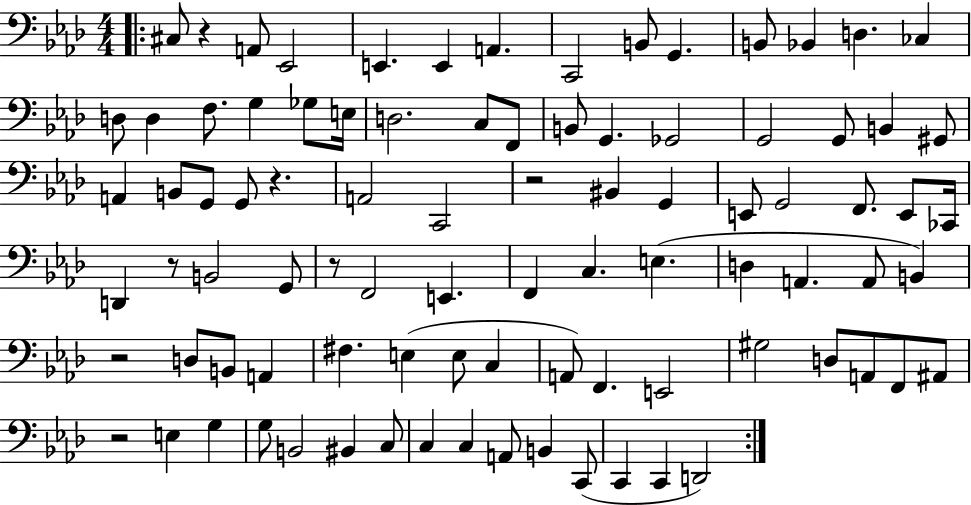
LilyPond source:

{
  \clef bass
  \numericTimeSignature
  \time 4/4
  \key aes \major
  \repeat volta 2 { \bar ".|:" cis8 r4 a,8 ees,2 | e,4. e,4 a,4. | c,2 b,8 g,4. | b,8 bes,4 d4. ces4 | \break d8 d4 f8. g4 ges8 e16 | d2. c8 f,8 | b,8 g,4. ges,2 | g,2 g,8 b,4 gis,8 | \break a,4 b,8 g,8 g,8 r4. | a,2 c,2 | r2 bis,4 g,4 | e,8 g,2 f,8. e,8 ces,16 | \break d,4 r8 b,2 g,8 | r8 f,2 e,4. | f,4 c4. e4.( | d4 a,4. a,8 b,4) | \break r2 d8 b,8 a,4 | fis4. e4( e8 c4 | a,8) f,4. e,2 | gis2 d8 a,8 f,8 ais,8 | \break r2 e4 g4 | g8 b,2 bis,4 c8 | c4 c4 a,8 b,4 c,8( | c,4 c,4 d,2) | \break }
}